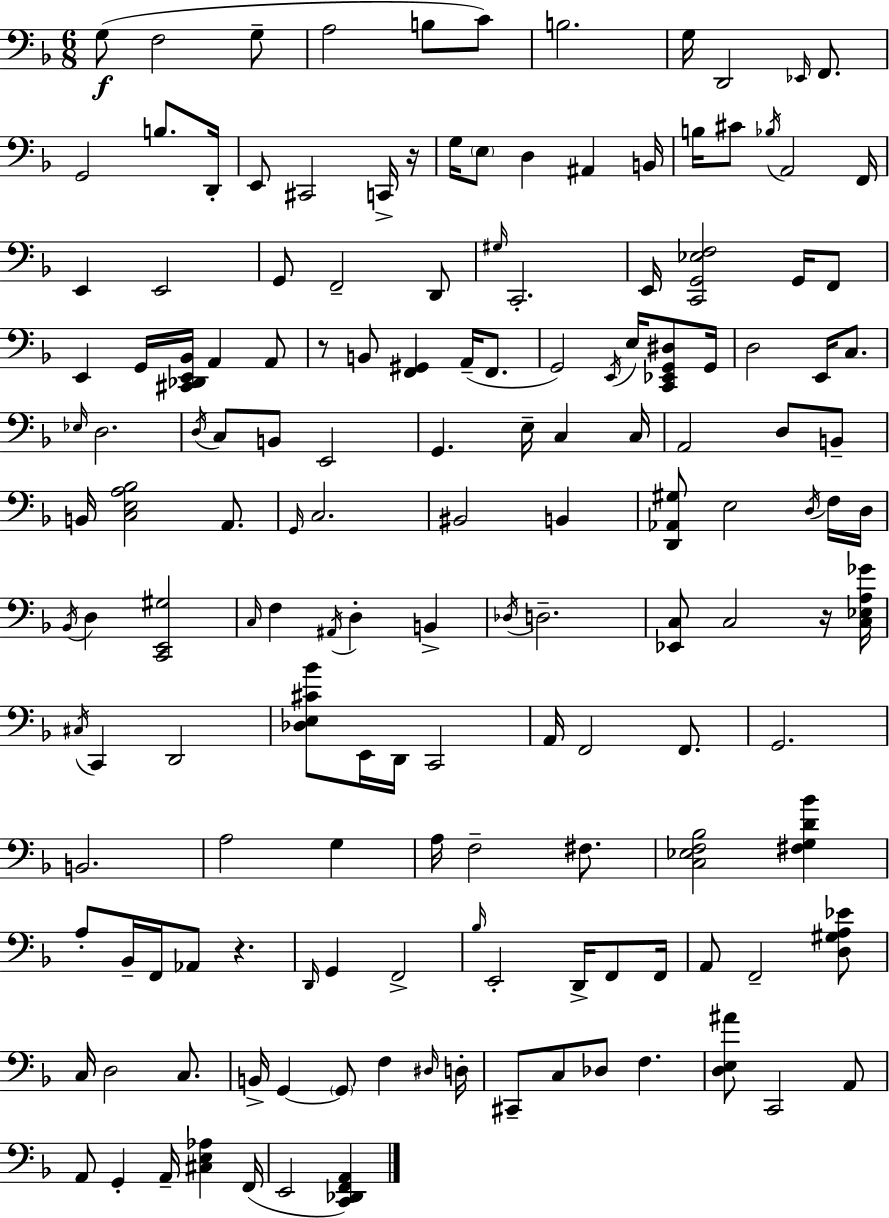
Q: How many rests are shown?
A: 4